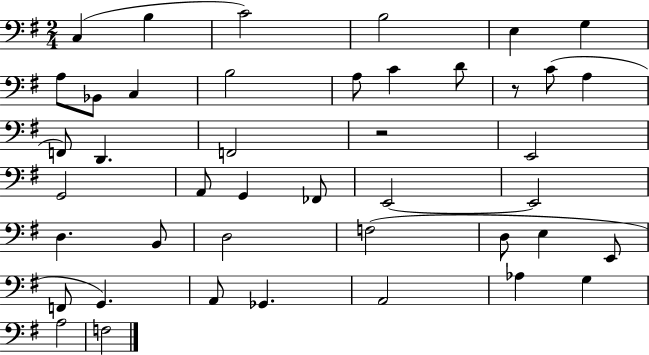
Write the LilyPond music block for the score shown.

{
  \clef bass
  \numericTimeSignature
  \time 2/4
  \key g \major
  c4( b4 | c'2) | b2 | e4 g4 | \break a8 bes,8 c4 | b2 | a8 c'4 d'8 | r8 c'8( a4 | \break f,8) d,4. | f,2 | r2 | e,2 | \break g,2 | a,8 g,4 fes,8 | e,2~ | e,2 | \break d4. b,8 | d2 | f2( | d8 e4 e,8 | \break f,8 g,4.) | a,8 ges,4. | a,2 | aes4 g4 | \break a2 | f2 | \bar "|."
}